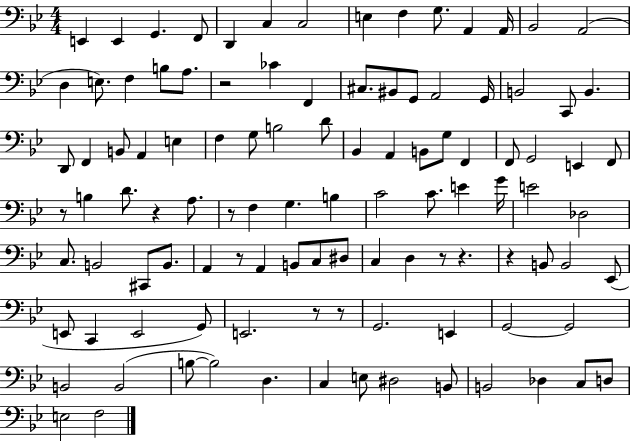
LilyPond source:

{
  \clef bass
  \numericTimeSignature
  \time 4/4
  \key bes \major
  e,4 e,4 g,4. f,8 | d,4 c4 c2 | e4 f4 g8. a,4 a,16 | bes,2 a,2( | \break d4 e8.) f4 b8 a8. | r2 ces'4 f,4 | cis8. bis,8 g,8 a,2 g,16 | b,2 c,8 b,4. | \break d,8 f,4 b,8 a,4 e4 | f4 g8 b2 d'8 | bes,4 a,4 b,8 g8 f,4 | f,8 g,2 e,4 f,8 | \break r8 b4 d'8. r4 a8. | r8 f4 g4. b4 | c'2 c'8. e'4 g'16 | e'2 des2 | \break c8. b,2 cis,8 b,8. | a,4 r8 a,4 b,8 c8 dis8 | c4 d4 r8 r4. | r4 b,8 b,2 ees,8( | \break e,8 c,4 e,2 g,8) | e,2. r8 r8 | g,2. e,4 | g,2~ g,2 | \break b,2 b,2( | b8~ b2) d4. | c4 e8 dis2 b,8 | b,2 des4 c8 d8 | \break e2 f2 | \bar "|."
}